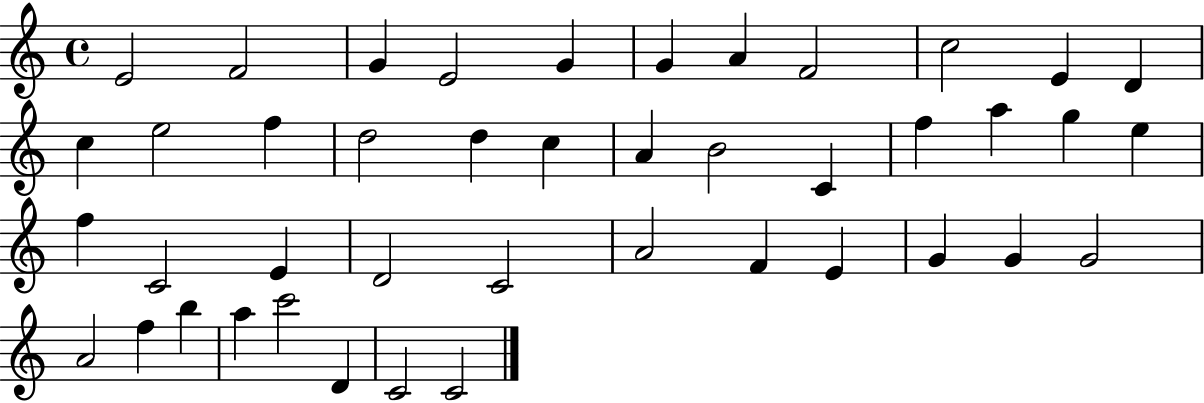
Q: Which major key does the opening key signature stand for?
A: C major